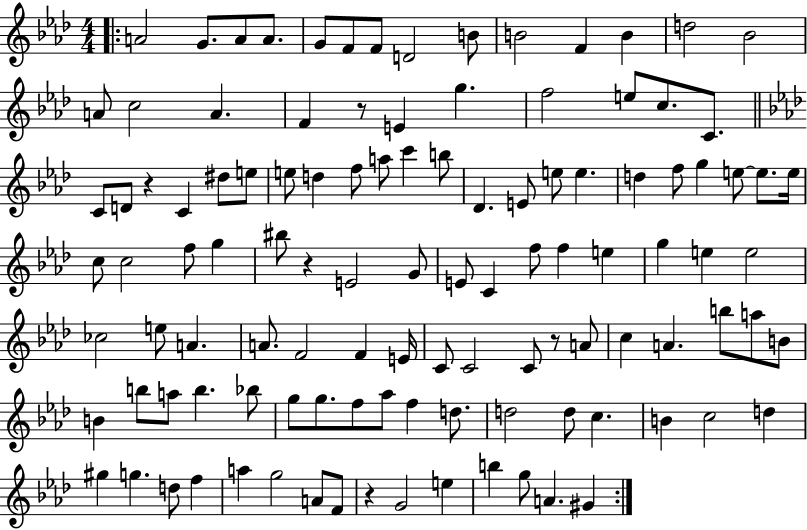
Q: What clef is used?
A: treble